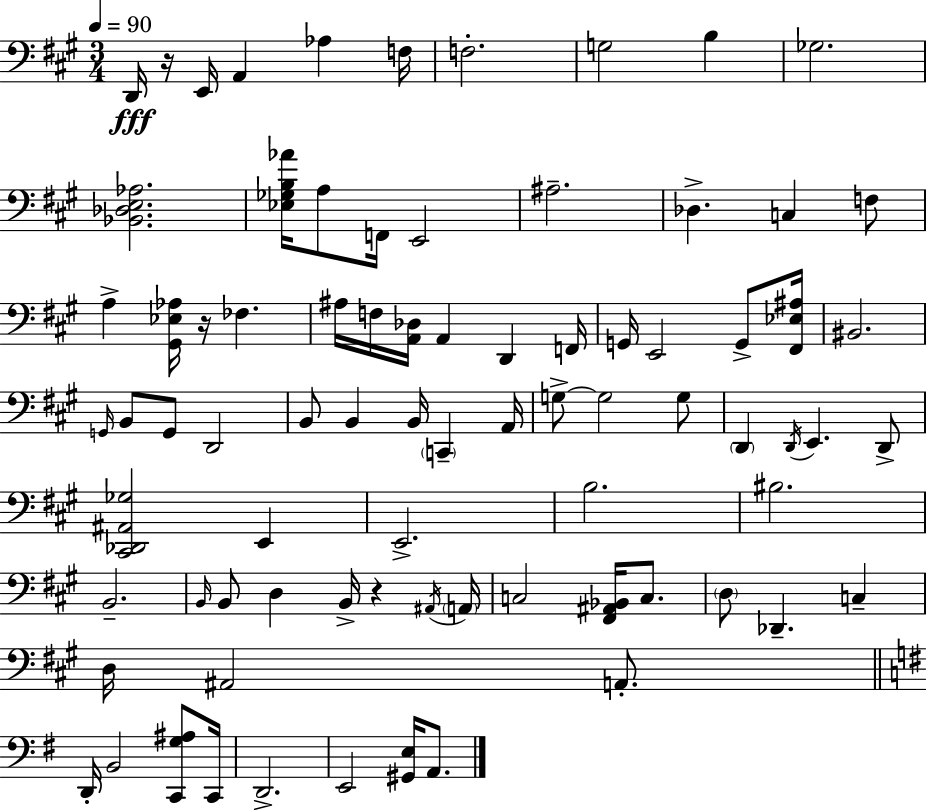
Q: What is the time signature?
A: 3/4